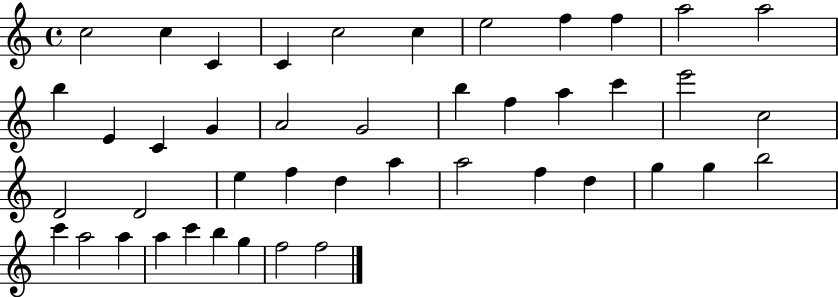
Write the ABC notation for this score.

X:1
T:
M:C
L:1/8
K:C
c4 c2 C2 | C2 c4 c2 | e4 f2 f2 | a4 a4 |
b2 E2 C2 G2 | A4 G4 | b2 f2 a2 c'2 | e'4 c4 |
D4 D4 | e2 f2 d2 a2 | a4 f2 d2 | g2 g2 b4 |
c'2 a4 a2 | a2 c'2 b2 g2 | f4 f4 |]